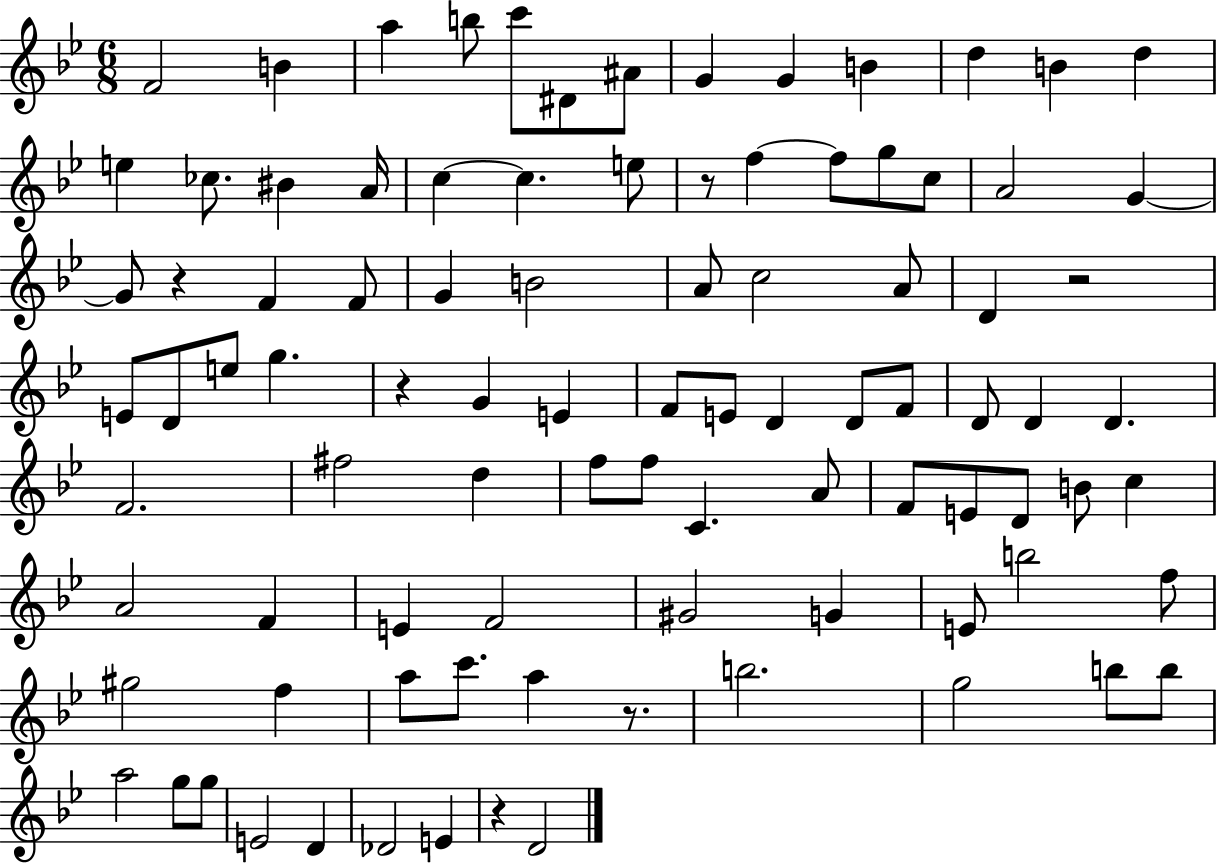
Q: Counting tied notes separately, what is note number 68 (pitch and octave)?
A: E4